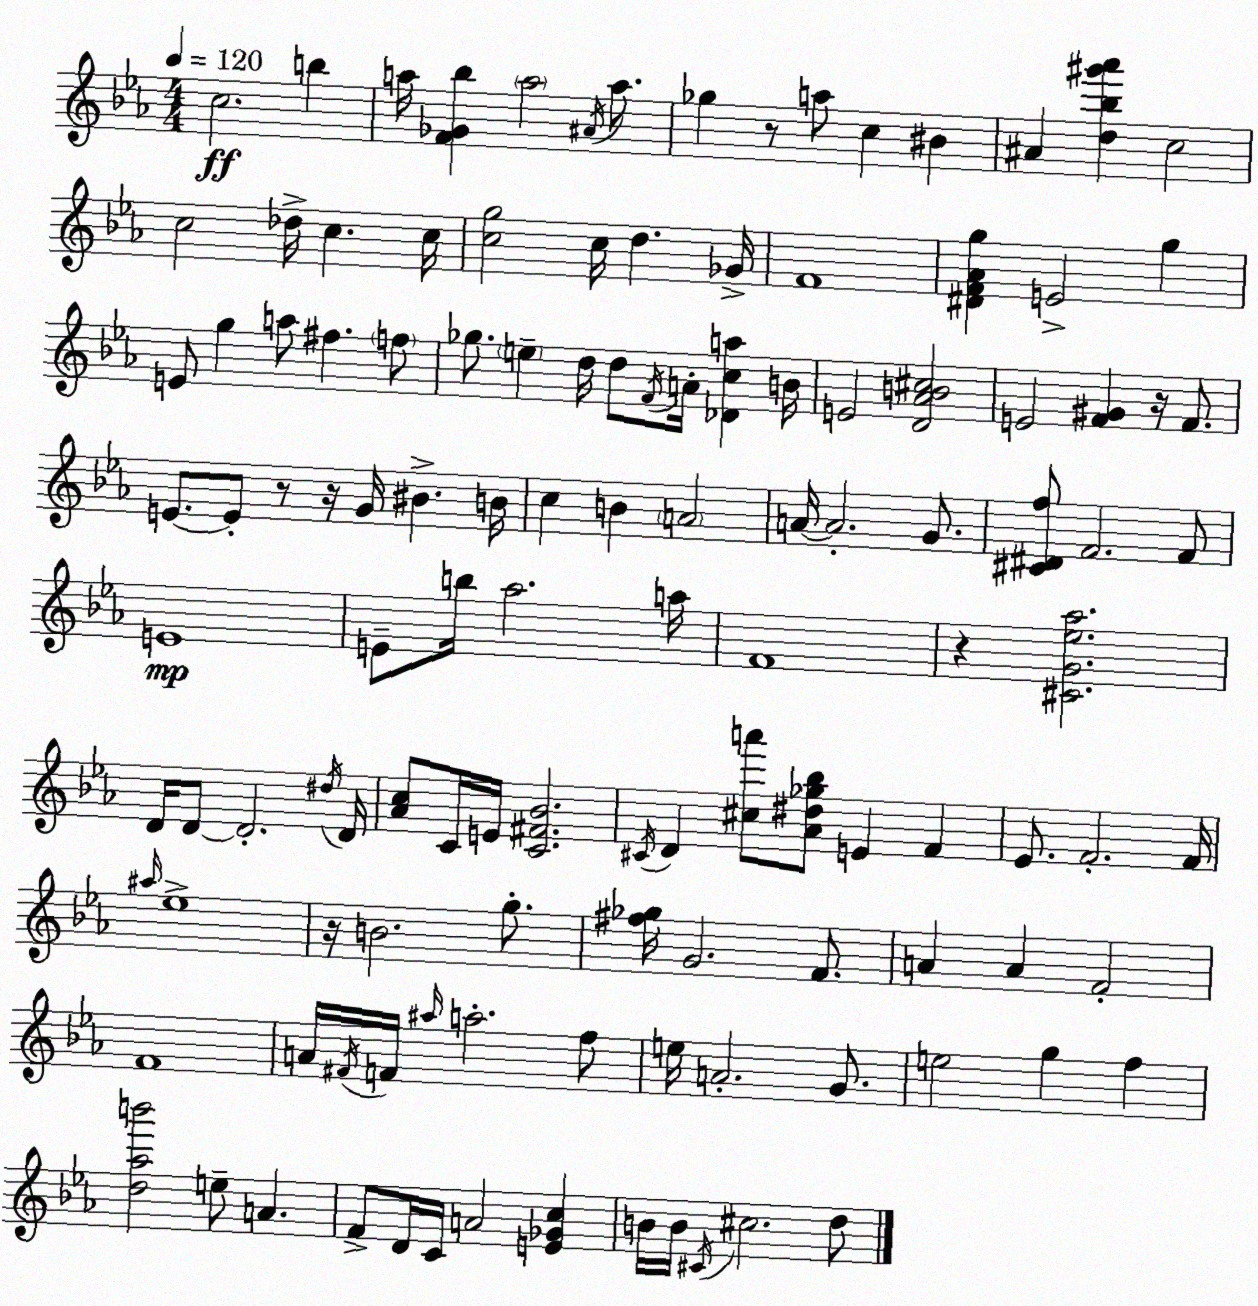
X:1
T:
M:4/4
L:1/8
Q:1/4=120
K:Cm
!ff!c6 =b2 | =a/2 [F_Gb]2 =a4 {/^A/2} =a3/2 | _g2 z =a c2 ^B2 | ^A2 [db^g'_a']2 c4 |
c4 !accent!_d/2 c3 c/2 | [cg]4 c/2 d3 !accent!_G/2 | F8 | [^DFAg]2 !accent!=E4 g2 |
=E g2 =a ^f3 =f | _g3/2 !tenuto!=e2 d/2 d {/F/2} .=A/2 [_Dc=a]2 =B/2 | =E4 [DA=B^c]4 | =E4 [F^G]2 z/2 F3/2 |
=E3/2- .=E z z/2 G/2 !accent!^B3 =B/2 | c2 =B2 =A4 | =A/2- .=A6 G3/2 | [^C^Df] F6 F |
!mp!=E8 | !tenuto!=E =b/2 a6 =a/2 | F8 | z2 [^CGea]6 |
D/2 D- .D6 {/^d/2} =D/2 | [Ac] C/2 =E/2 [C^FB]6 | {/^C/2} D2 [^c=a'] [_A^d_gb] =E2 F2 | E3/2 .F6 F/2 |
{^a/2} !accent!e8 | z/2 =B6 .g3/2 | [^f_g]/2 =G6 =F3/2 | =A2 =A2 .F4 |
F8 | =A/2 {/^F/2} =F/2 {^a/2} .=a6 =f | =e/2 .=A6 G3/2 | =e4 g2 f2 |
[da=b']4 !tenuto!=e =A3 | !accent!F D/2 C/2 =A4 [=E_Gc]2 | =B/2 =B/2 {/^C/2} ^c6 d |]